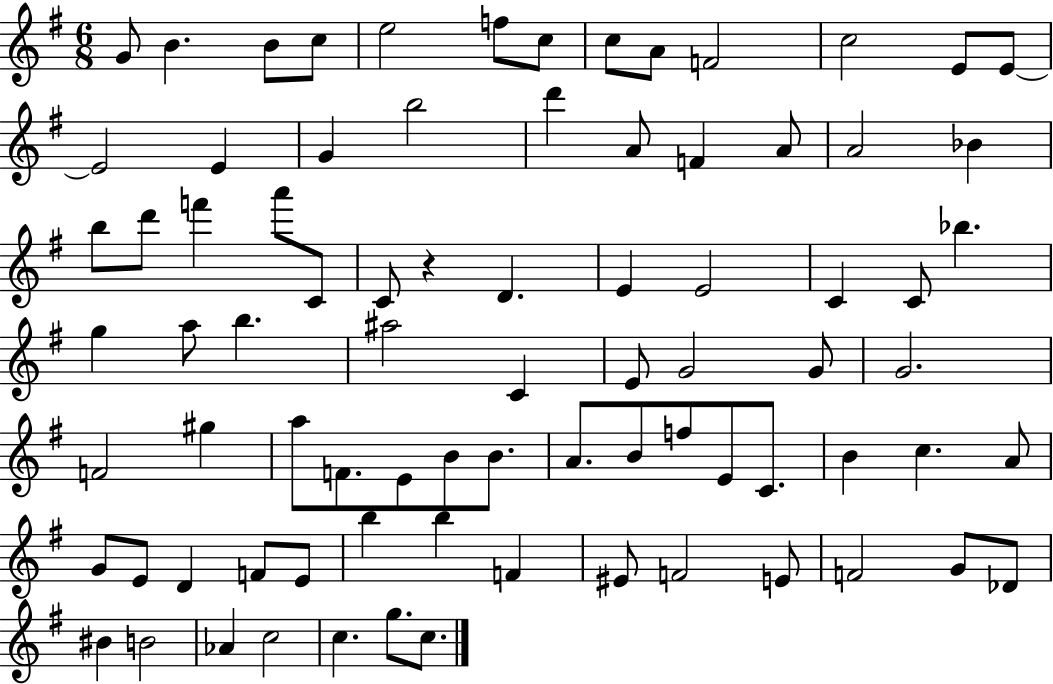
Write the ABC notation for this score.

X:1
T:
M:6/8
L:1/8
K:G
G B3 B c | e4 =f c | c A =F4 | c4 E E- |
E4 E2 | G2 b4 | d'2 A =F2 A | A4 _B2 |
b d' =f'2 a' C | C z2 D3 | E2 E4 | C2 C _b3 |
g2 a b3 | ^a4 C2 | E G4 G | G6 |
=F4 ^g2 | a =F3/2 E B B3/2 | A3/2 B =f E C3/2 | B2 c3 A |
G E D2 =F E | b2 b2 =F2 | ^E =F4 =E | =F4 G _D |
^B2 =B4 | _A2 c4 | c3 g3/2 c3/2 |]